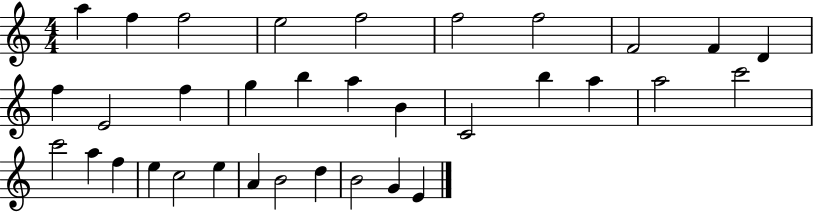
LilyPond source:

{
  \clef treble
  \numericTimeSignature
  \time 4/4
  \key c \major
  a''4 f''4 f''2 | e''2 f''2 | f''2 f''2 | f'2 f'4 d'4 | \break f''4 e'2 f''4 | g''4 b''4 a''4 b'4 | c'2 b''4 a''4 | a''2 c'''2 | \break c'''2 a''4 f''4 | e''4 c''2 e''4 | a'4 b'2 d''4 | b'2 g'4 e'4 | \break \bar "|."
}